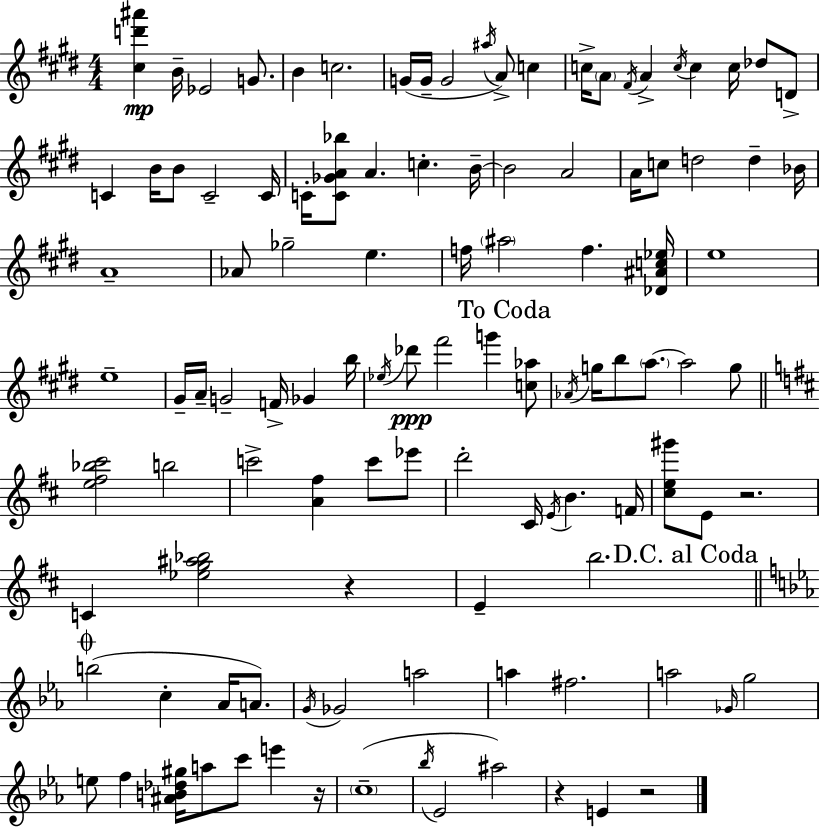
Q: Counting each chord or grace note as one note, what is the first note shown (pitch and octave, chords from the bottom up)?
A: [C#5,D6,A#6]